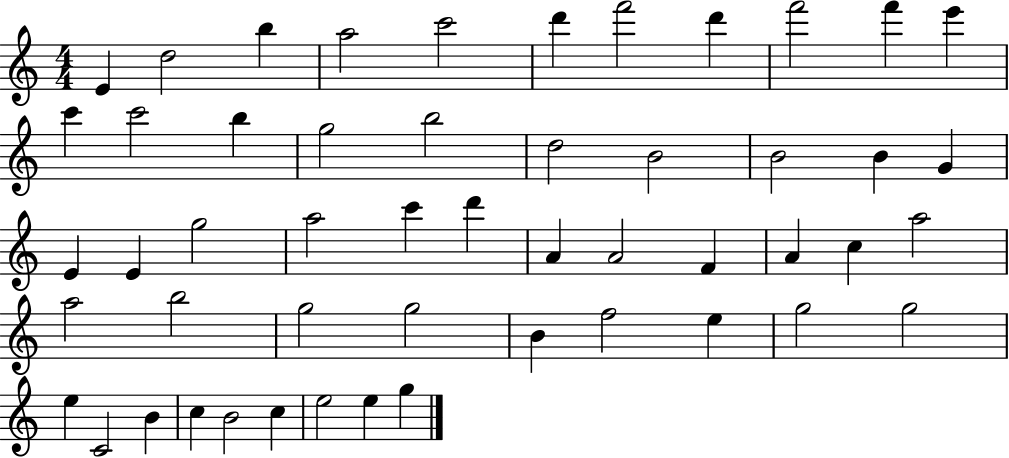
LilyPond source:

{
  \clef treble
  \numericTimeSignature
  \time 4/4
  \key c \major
  e'4 d''2 b''4 | a''2 c'''2 | d'''4 f'''2 d'''4 | f'''2 f'''4 e'''4 | \break c'''4 c'''2 b''4 | g''2 b''2 | d''2 b'2 | b'2 b'4 g'4 | \break e'4 e'4 g''2 | a''2 c'''4 d'''4 | a'4 a'2 f'4 | a'4 c''4 a''2 | \break a''2 b''2 | g''2 g''2 | b'4 f''2 e''4 | g''2 g''2 | \break e''4 c'2 b'4 | c''4 b'2 c''4 | e''2 e''4 g''4 | \bar "|."
}